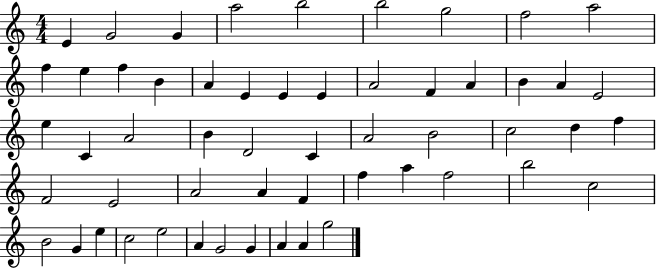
E4/q G4/h G4/q A5/h B5/h B5/h G5/h F5/h A5/h F5/q E5/q F5/q B4/q A4/q E4/q E4/q E4/q A4/h F4/q A4/q B4/q A4/q E4/h E5/q C4/q A4/h B4/q D4/h C4/q A4/h B4/h C5/h D5/q F5/q F4/h E4/h A4/h A4/q F4/q F5/q A5/q F5/h B5/h C5/h B4/h G4/q E5/q C5/h E5/h A4/q G4/h G4/q A4/q A4/q G5/h